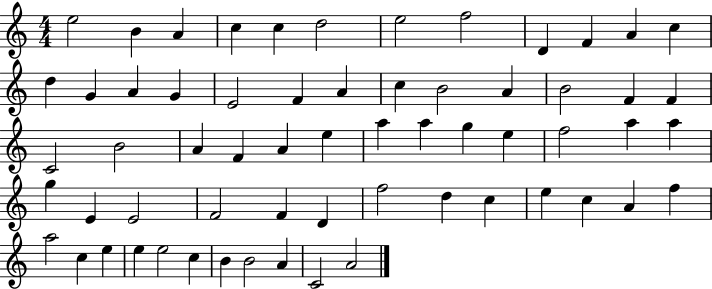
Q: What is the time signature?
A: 4/4